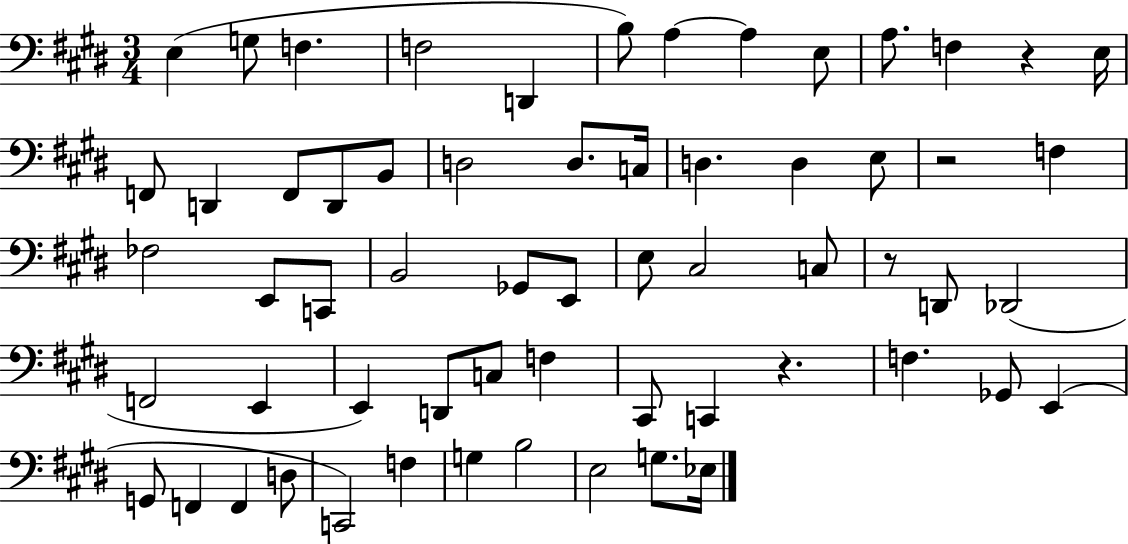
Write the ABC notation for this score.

X:1
T:
M:3/4
L:1/8
K:E clef=bass
(E,2 =G, =F,3 | =F,4 =D,,2 | B,) A,2- A,2 E, | A,3/2 =F,2 z2 E,/2 |
=F,, =D,,2 =F,, =D,, B,, | =D,4 =D,3/2 =C,/2 | =D,3 =D,2 E, | z4 =F,2 |
_F,4 E,, =C,, | B,,4 _G,, E,, | E, C,4 =C, | z =D,, (_D,,4 |
=F,,4 E,,2 | E,,2) =D,, =C, =F,2 | C,, =C,,2 z3 | =F,3 _G,, (E,,2 |
=G,, =F,,2 =F,,2 =D, | =C,,4) =F,2 | =G,2 B,4 | E,4 =G,3/2 _E,/2 |]